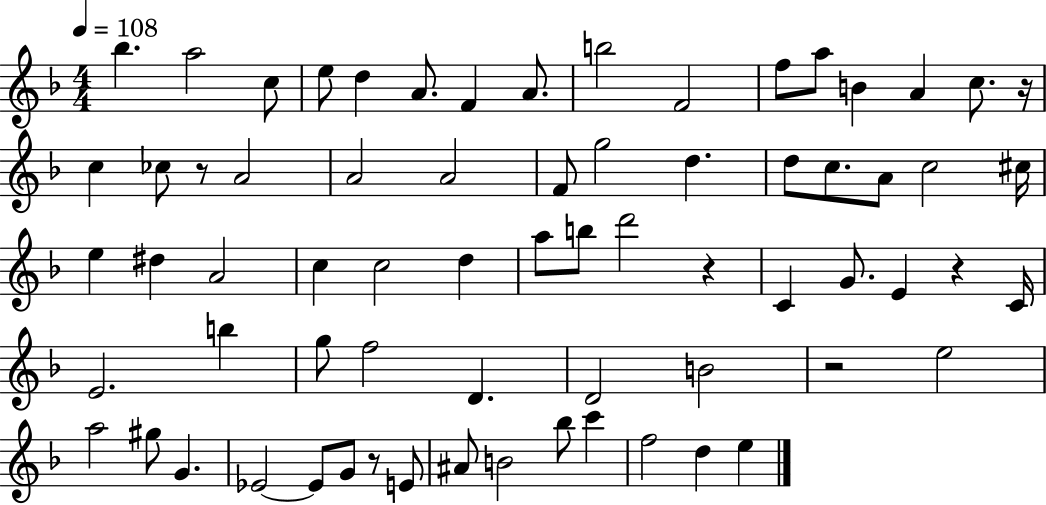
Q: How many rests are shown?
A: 6